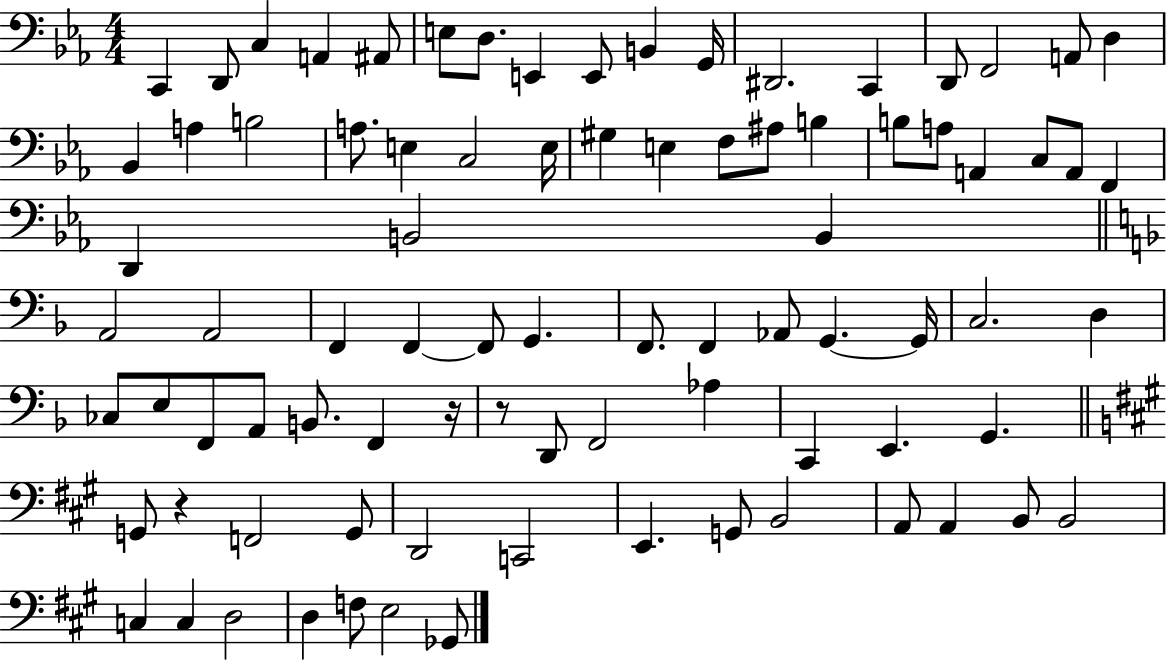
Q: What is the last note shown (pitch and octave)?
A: Gb2